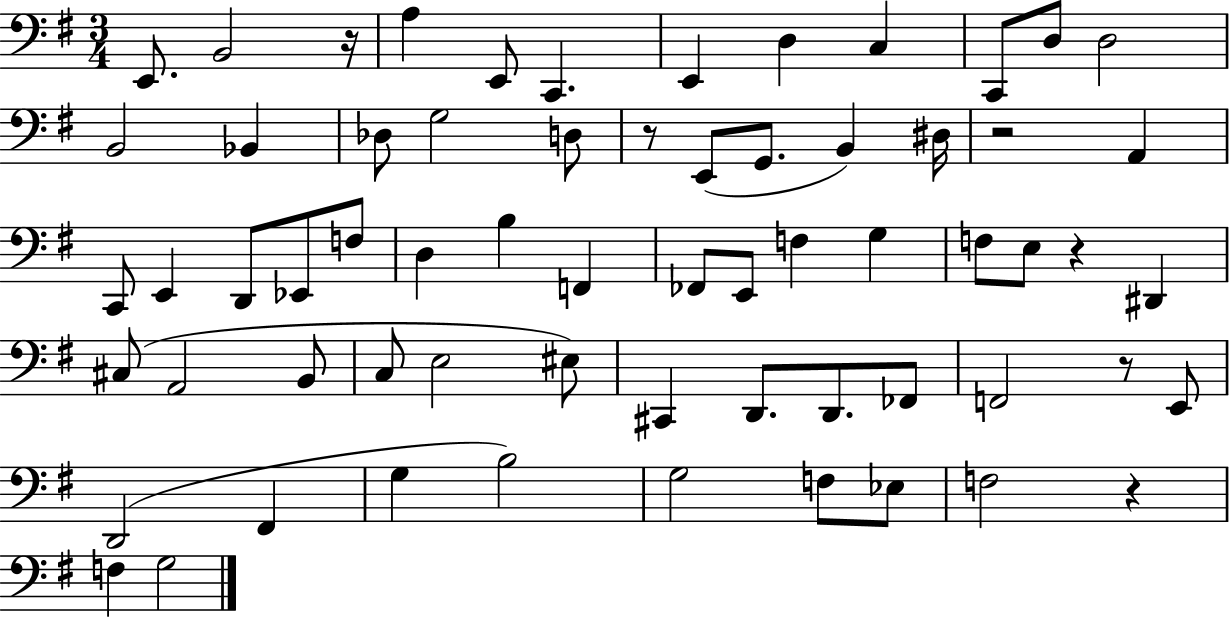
{
  \clef bass
  \numericTimeSignature
  \time 3/4
  \key g \major
  e,8. b,2 r16 | a4 e,8 c,4. | e,4 d4 c4 | c,8 d8 d2 | \break b,2 bes,4 | des8 g2 d8 | r8 e,8( g,8. b,4) dis16 | r2 a,4 | \break c,8 e,4 d,8 ees,8 f8 | d4 b4 f,4 | fes,8 e,8 f4 g4 | f8 e8 r4 dis,4 | \break cis8( a,2 b,8 | c8 e2 eis8) | cis,4 d,8. d,8. fes,8 | f,2 r8 e,8 | \break d,2( fis,4 | g4 b2) | g2 f8 ees8 | f2 r4 | \break f4 g2 | \bar "|."
}